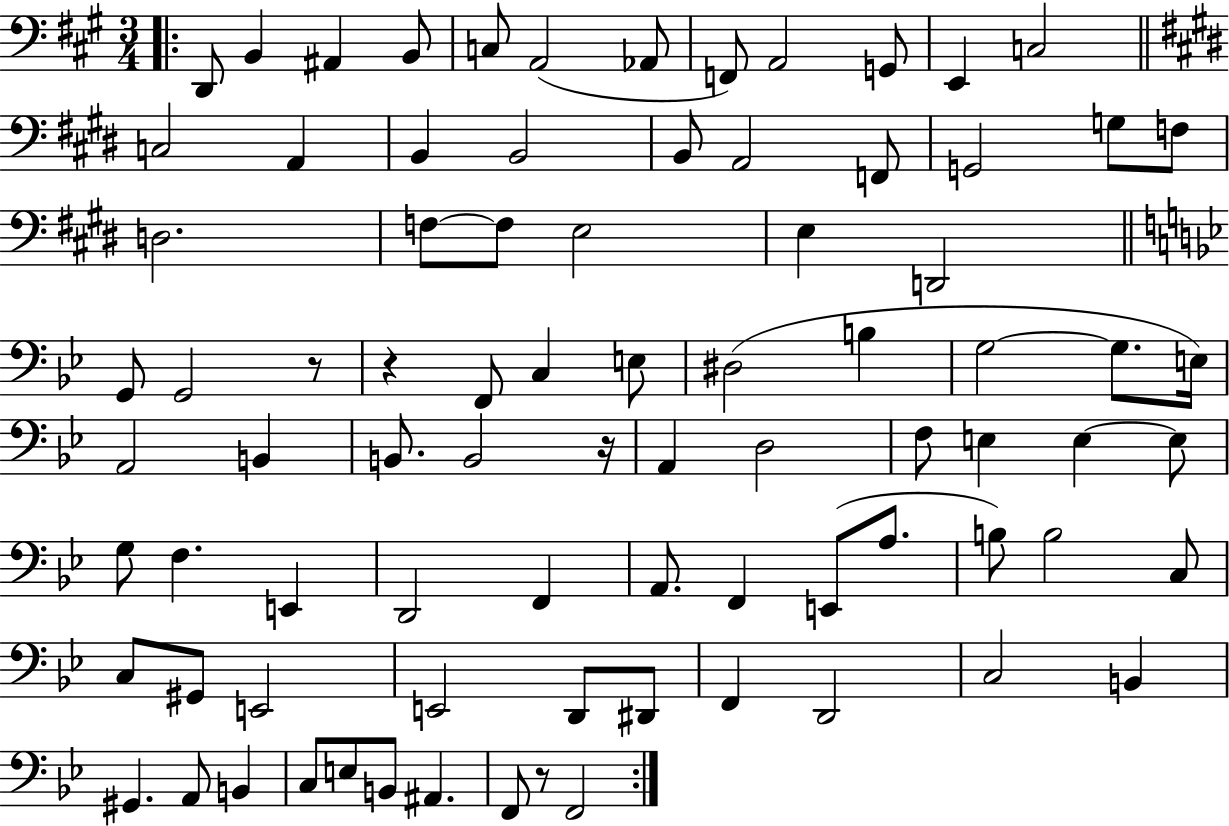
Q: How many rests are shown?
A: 4